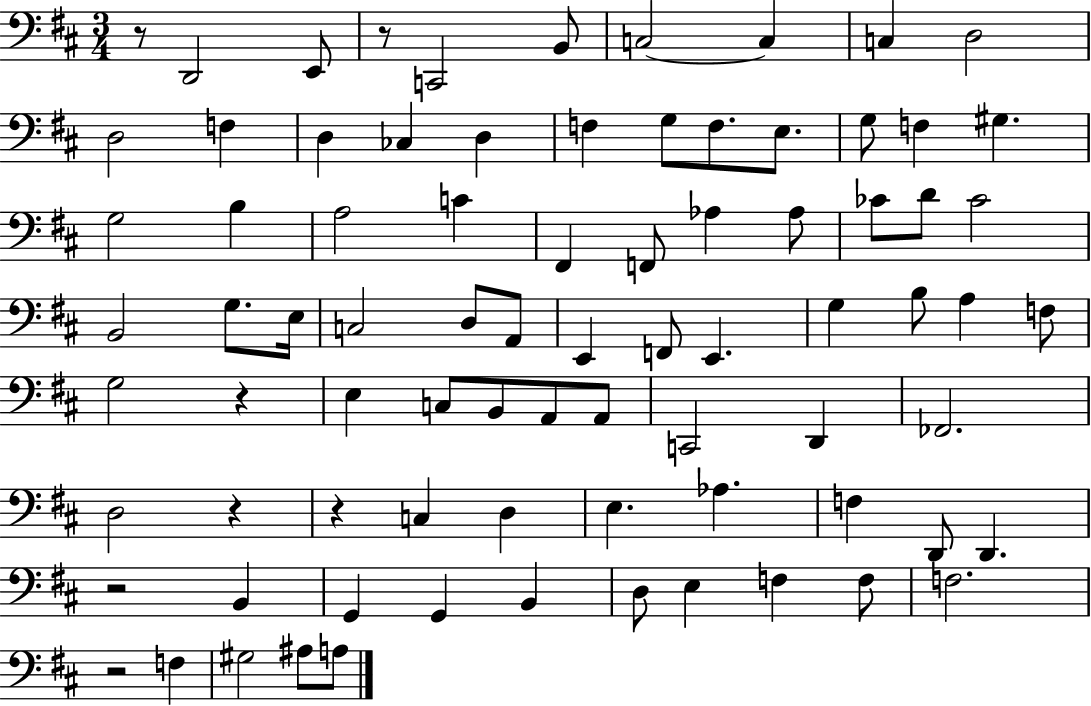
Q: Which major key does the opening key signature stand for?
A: D major